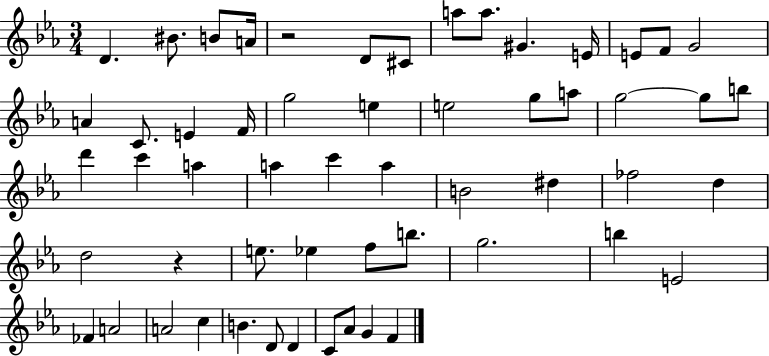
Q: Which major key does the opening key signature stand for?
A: Eb major